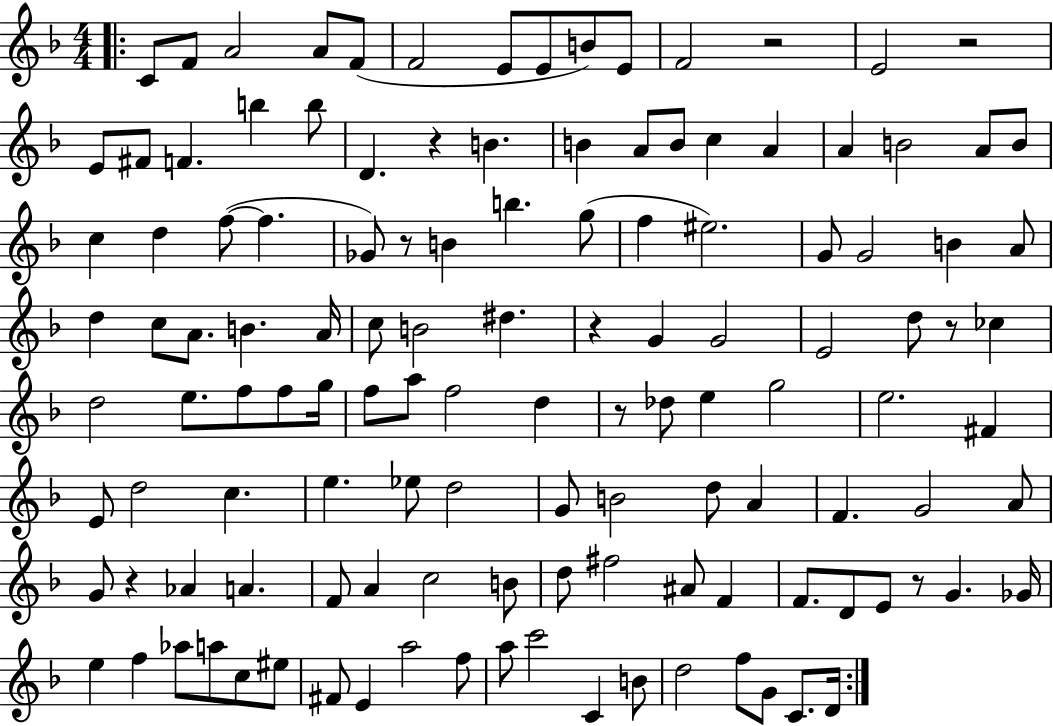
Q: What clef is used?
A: treble